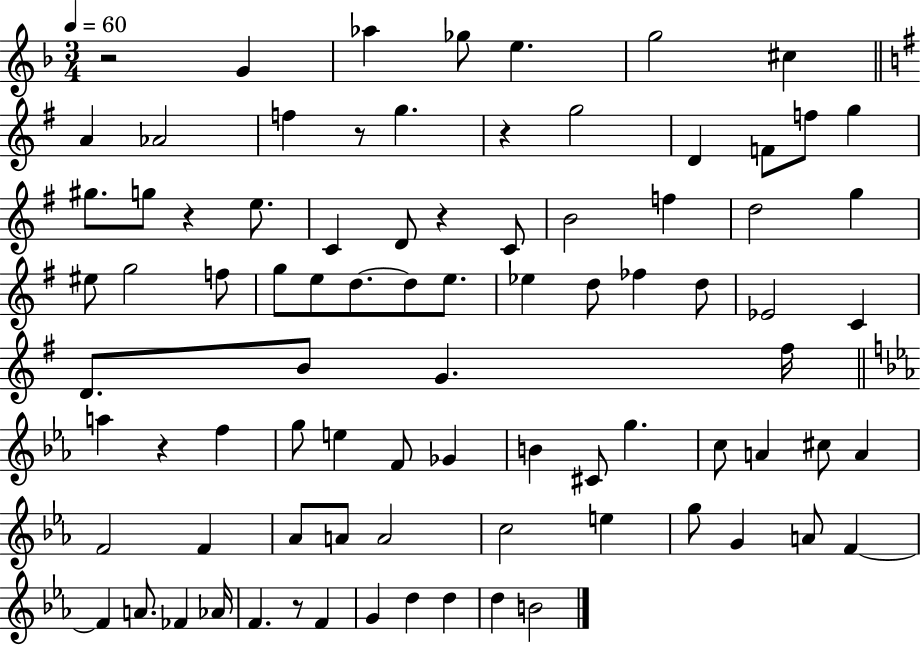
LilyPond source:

{
  \clef treble
  \numericTimeSignature
  \time 3/4
  \key f \major
  \tempo 4 = 60
  r2 g'4 | aes''4 ges''8 e''4. | g''2 cis''4 | \bar "||" \break \key g \major a'4 aes'2 | f''4 r8 g''4. | r4 g''2 | d'4 f'8 f''8 g''4 | \break gis''8. g''8 r4 e''8. | c'4 d'8 r4 c'8 | b'2 f''4 | d''2 g''4 | \break eis''8 g''2 f''8 | g''8 e''8 d''8.~ d''8 e''8. | ees''4 d''8 fes''4 d''8 | ees'2 c'4 | \break d'8. b'8 g'4. fis''16 | \bar "||" \break \key c \minor a''4 r4 f''4 | g''8 e''4 f'8 ges'4 | b'4 cis'8 g''4. | c''8 a'4 cis''8 a'4 | \break f'2 f'4 | aes'8 a'8 a'2 | c''2 e''4 | g''8 g'4 a'8 f'4~ | \break f'4 a'8. fes'4 aes'16 | f'4. r8 f'4 | g'4 d''4 d''4 | d''4 b'2 | \break \bar "|."
}